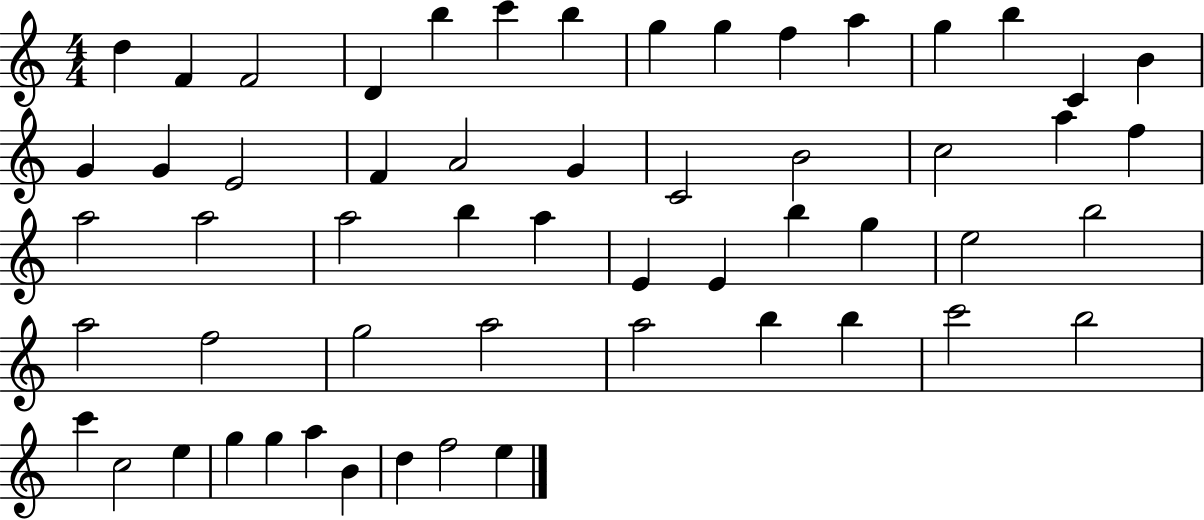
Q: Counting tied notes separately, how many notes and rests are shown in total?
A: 56